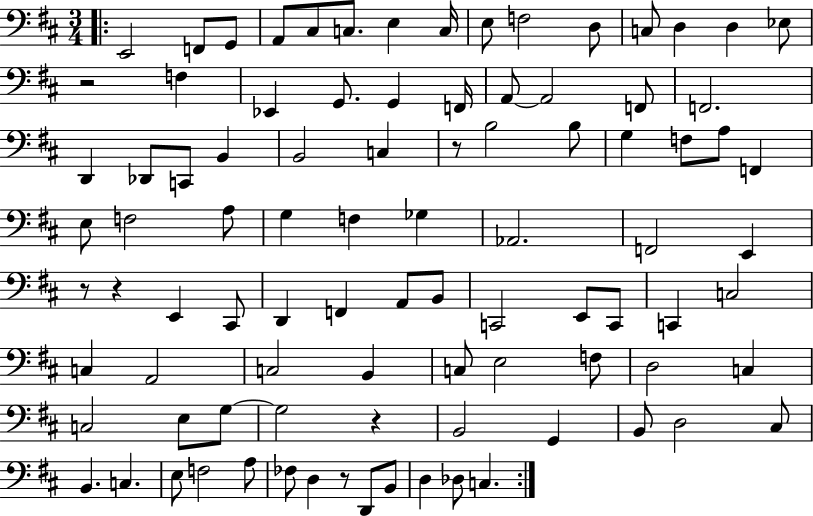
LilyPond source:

{
  \clef bass
  \numericTimeSignature
  \time 3/4
  \key d \major
  \repeat volta 2 { \bar ".|:" e,2 f,8 g,8 | a,8 cis8 c8. e4 c16 | e8 f2 d8 | c8 d4 d4 ees8 | \break r2 f4 | ees,4 g,8. g,4 f,16 | a,8~ a,2 f,8 | f,2. | \break d,4 des,8 c,8 b,4 | b,2 c4 | r8 b2 b8 | g4 f8 a8 f,4 | \break e8 f2 a8 | g4 f4 ges4 | aes,2. | f,2 e,4 | \break r8 r4 e,4 cis,8 | d,4 f,4 a,8 b,8 | c,2 e,8 c,8 | c,4 c2 | \break c4 a,2 | c2 b,4 | c8 e2 f8 | d2 c4 | \break c2 e8 g8~ | g2 r4 | b,2 g,4 | b,8 d2 cis8 | \break b,4. c4. | e8 f2 a8 | fes8 d4 r8 d,8 b,8 | d4 des8 c4. | \break }
}